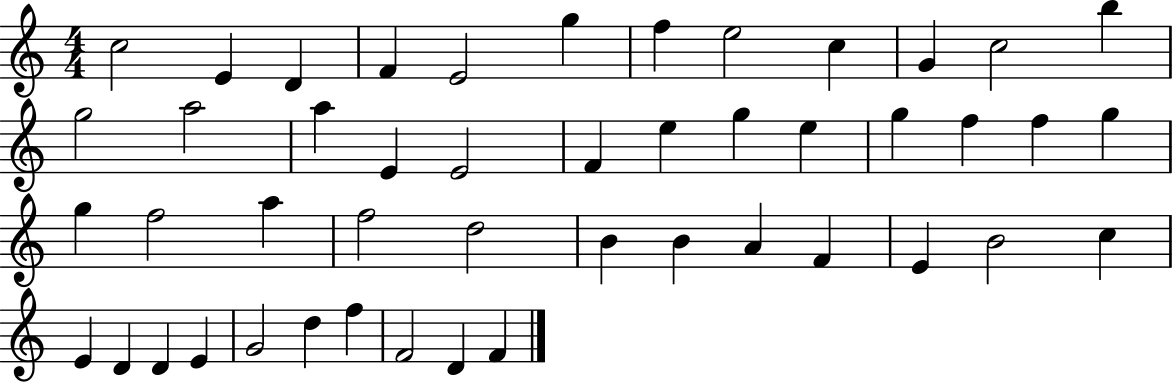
C5/h E4/q D4/q F4/q E4/h G5/q F5/q E5/h C5/q G4/q C5/h B5/q G5/h A5/h A5/q E4/q E4/h F4/q E5/q G5/q E5/q G5/q F5/q F5/q G5/q G5/q F5/h A5/q F5/h D5/h B4/q B4/q A4/q F4/q E4/q B4/h C5/q E4/q D4/q D4/q E4/q G4/h D5/q F5/q F4/h D4/q F4/q